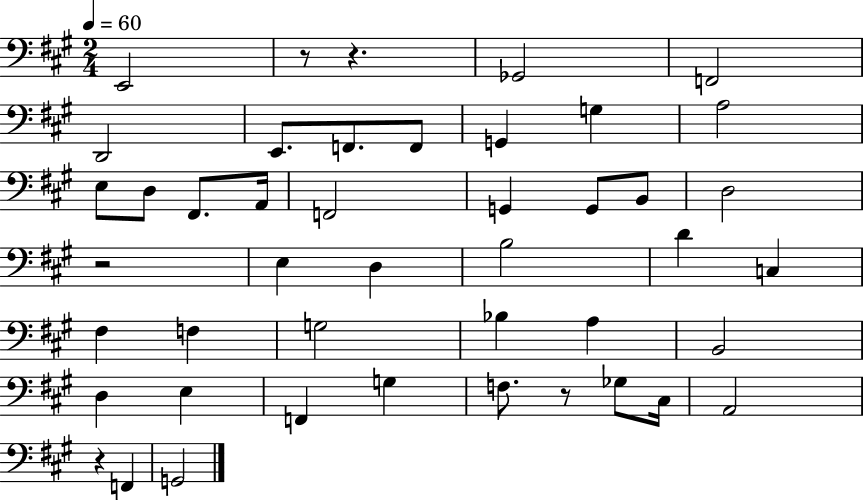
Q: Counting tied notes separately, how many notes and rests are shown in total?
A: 45